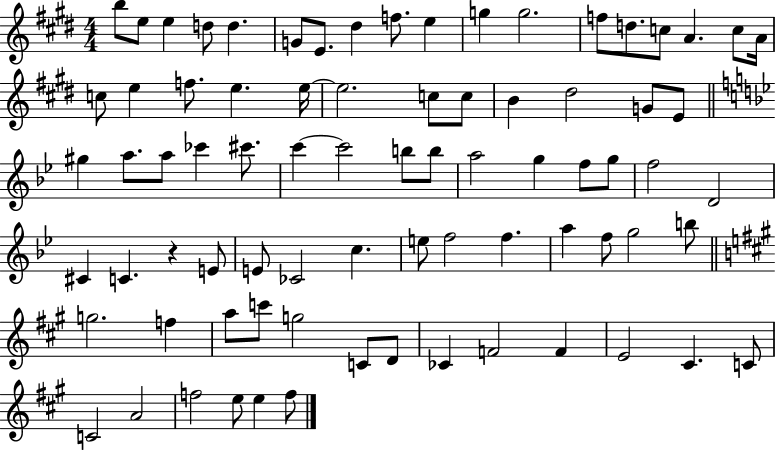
{
  \clef treble
  \numericTimeSignature
  \time 4/4
  \key e \major
  b''8 e''8 e''4 d''8 d''4. | g'8 e'8. dis''4 f''8. e''4 | g''4 g''2. | f''8 d''8. c''8 a'4. c''8 a'16 | \break c''8 e''4 f''8. e''4. e''16~ | e''2. c''8 c''8 | b'4 dis''2 g'8 e'8 | \bar "||" \break \key bes \major gis''4 a''8. a''8 ces'''4 cis'''8. | c'''4~ c'''2 b''8 b''8 | a''2 g''4 f''8 g''8 | f''2 d'2 | \break cis'4 c'4. r4 e'8 | e'8 ces'2 c''4. | e''8 f''2 f''4. | a''4 f''8 g''2 b''8 | \break \bar "||" \break \key a \major g''2. f''4 | a''8 c'''8 g''2 c'8 d'8 | ces'4 f'2 f'4 | e'2 cis'4. c'8 | \break c'2 a'2 | f''2 e''8 e''4 f''8 | \bar "|."
}